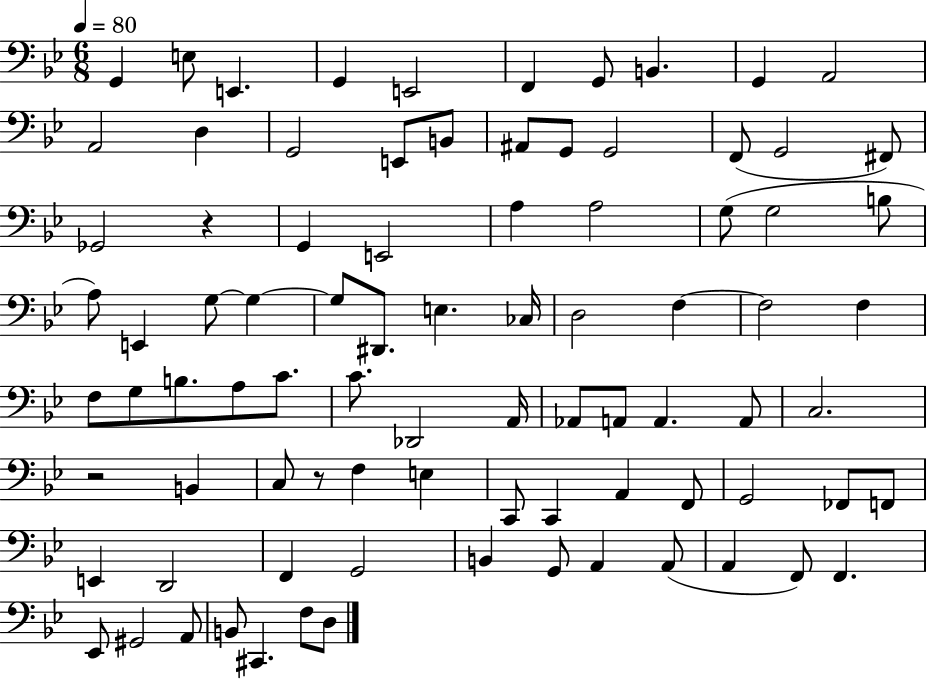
X:1
T:
M:6/8
L:1/8
Q:1/4=80
K:Bb clef=bass
G,,2 =E, =E,,3 | G,,2 =E,,4 | F,,2 G,, =B,,3 | G,,2 A,,4 |
A,,4 D,2 | G,,4 =E,, =B,, | ^A,, G,, G,,4 | (F,, G,,4 ^F,,) |
_G,,4 z2 | G,,2 =E,,4 | A,2 A,4 | (G, G,4 =B, |
A,) =E,,2 G,- G,2- | G, ^D,,3/2 =E,3 _C,/2 | D,4 F,2- | F,4 F,2 |
F, G, =B,3/2 A, C3/2 | C3/2 _D,,4 A,,/2 | _A,, =A,, =A,,3 =A,, | C,6 |
z4 =B,,2 | C, z F,2 =E,2 | C,, C,,2 A,,2 F,, | G,,4 _F,, =F,, |
=E,,2 D,,4 | F,,2 G,,4 | =B,,2 G,, A,,2 (A,, | A,,2 F,,) F,,3 |
E,, ^G,,4 A,, | =B,, ^C,,3 F, D, |]